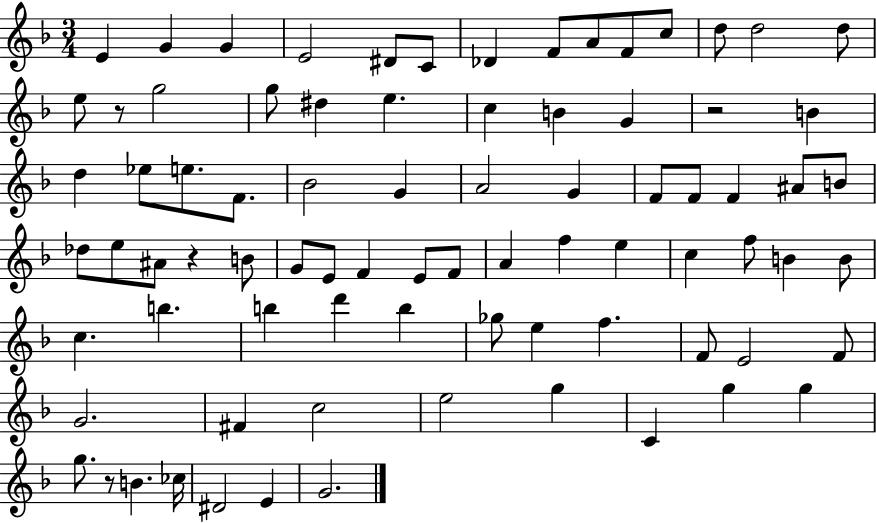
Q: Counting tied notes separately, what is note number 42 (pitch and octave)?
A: E4